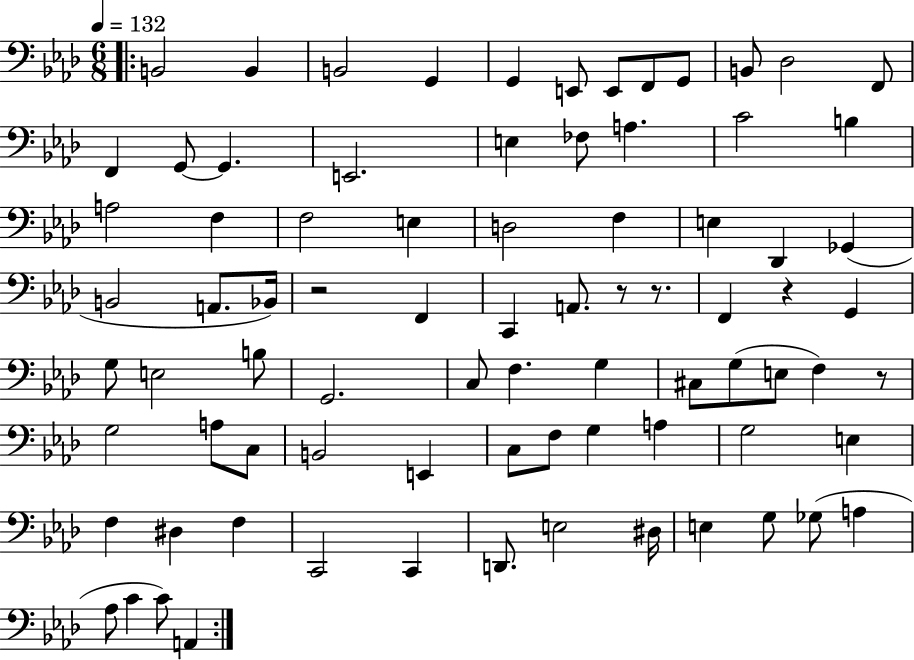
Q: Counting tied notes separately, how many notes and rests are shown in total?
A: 81